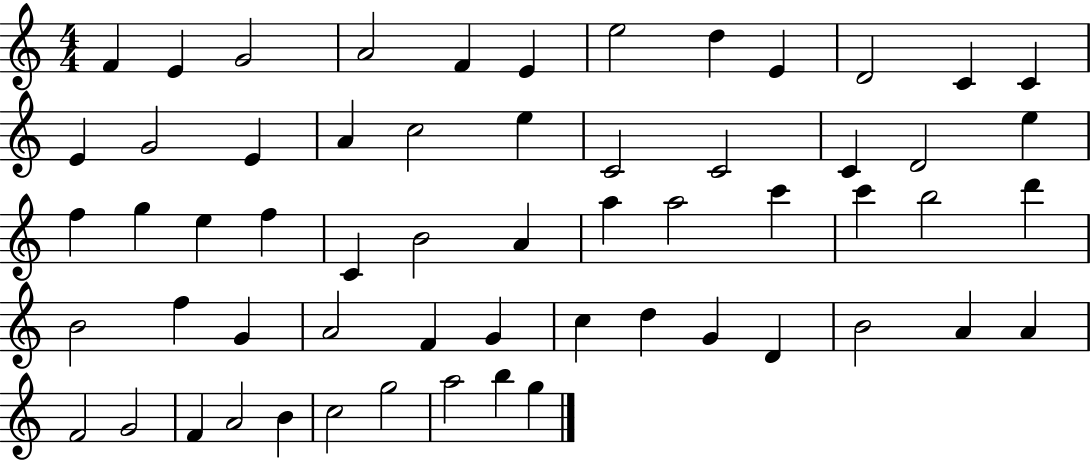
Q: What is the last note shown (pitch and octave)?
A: G5